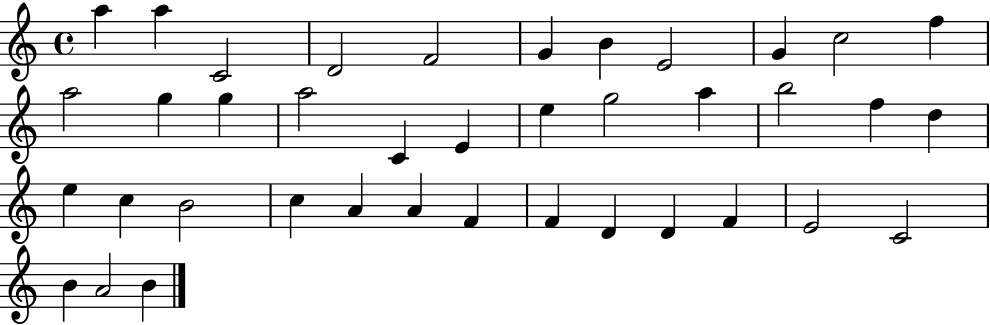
A5/q A5/q C4/h D4/h F4/h G4/q B4/q E4/h G4/q C5/h F5/q A5/h G5/q G5/q A5/h C4/q E4/q E5/q G5/h A5/q B5/h F5/q D5/q E5/q C5/q B4/h C5/q A4/q A4/q F4/q F4/q D4/q D4/q F4/q E4/h C4/h B4/q A4/h B4/q